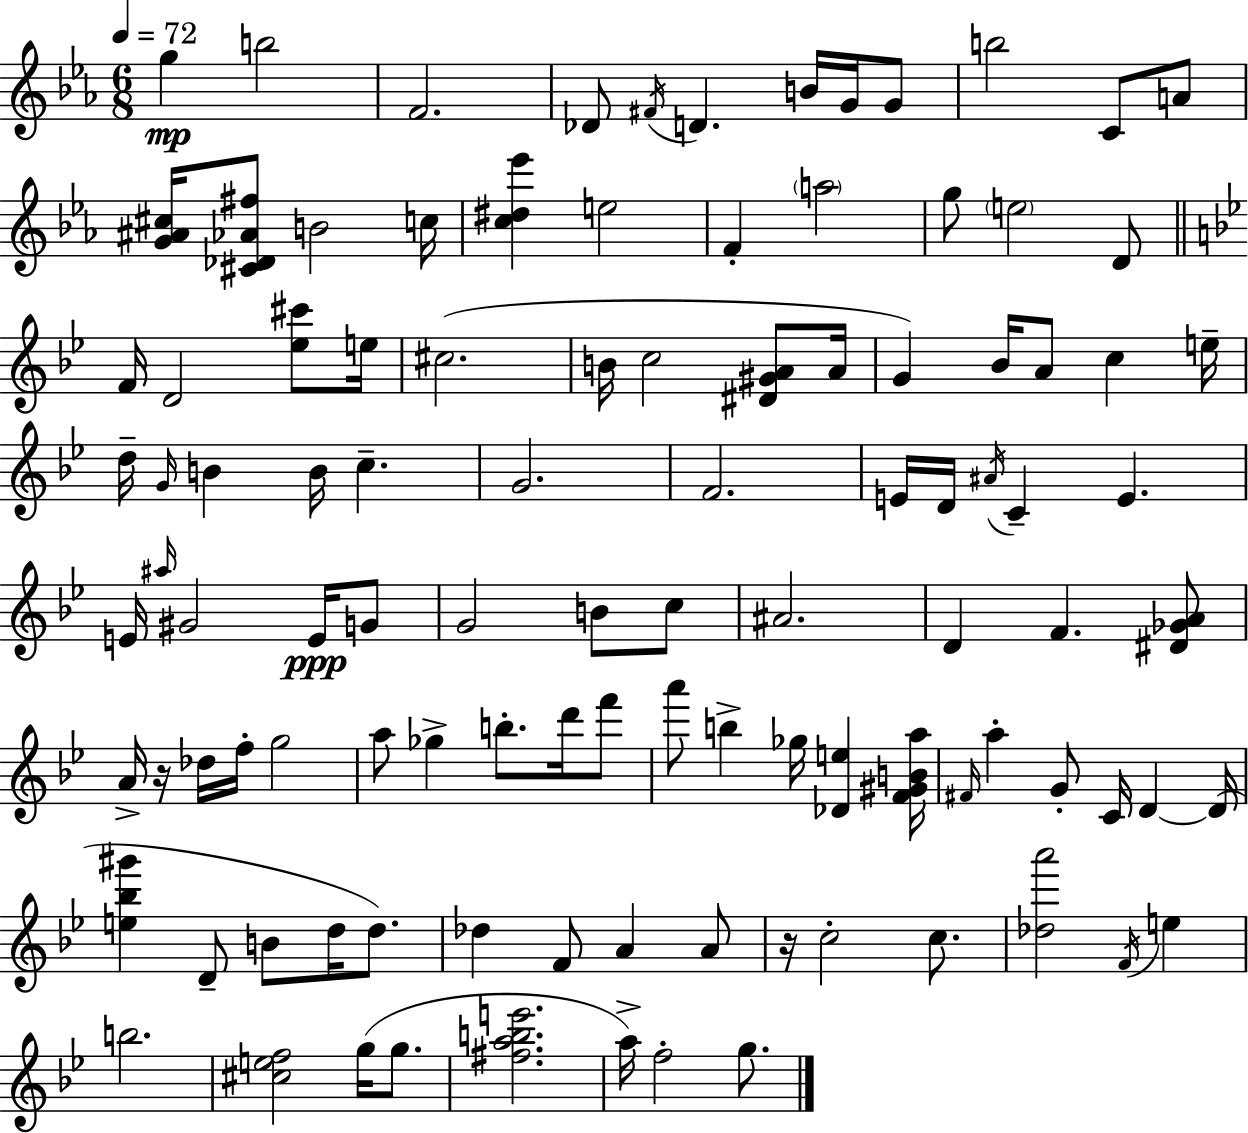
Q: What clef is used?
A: treble